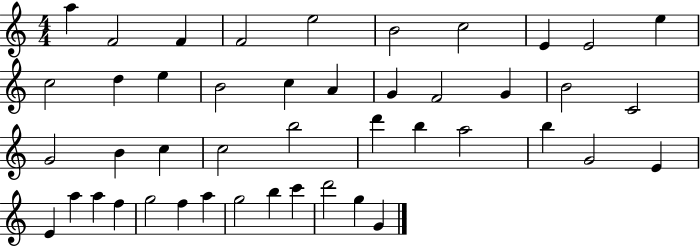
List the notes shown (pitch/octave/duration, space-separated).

A5/q F4/h F4/q F4/h E5/h B4/h C5/h E4/q E4/h E5/q C5/h D5/q E5/q B4/h C5/q A4/q G4/q F4/h G4/q B4/h C4/h G4/h B4/q C5/q C5/h B5/h D6/q B5/q A5/h B5/q G4/h E4/q E4/q A5/q A5/q F5/q G5/h F5/q A5/q G5/h B5/q C6/q D6/h G5/q G4/q